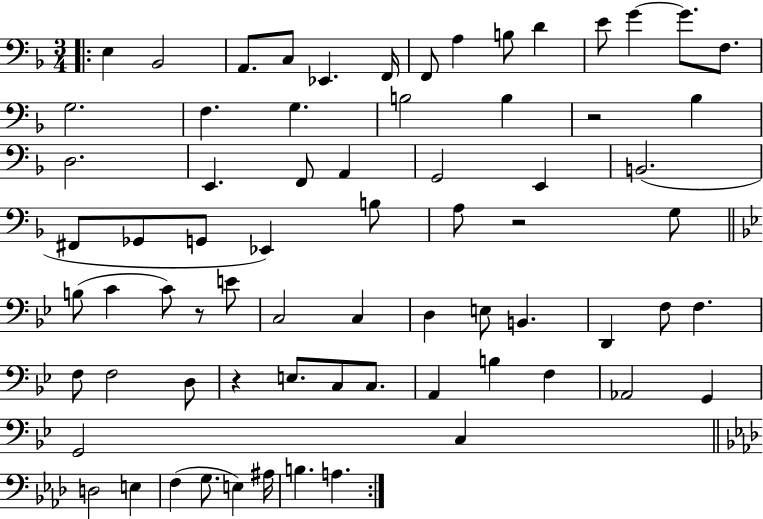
E3/q Bb2/h A2/e. C3/e Eb2/q. F2/s F2/e A3/q B3/e D4/q E4/e G4/q G4/e. F3/e. G3/h. F3/q. G3/q. B3/h B3/q R/h Bb3/q D3/h. E2/q. F2/e A2/q G2/h E2/q B2/h. F#2/e Gb2/e G2/e Eb2/q B3/e A3/e R/h G3/e B3/e C4/q C4/e R/e E4/e C3/h C3/q D3/q E3/e B2/q. D2/q F3/e F3/q. F3/e F3/h D3/e R/q E3/e. C3/e C3/e. A2/q B3/q F3/q Ab2/h G2/q G2/h C3/q D3/h E3/q F3/q G3/e. E3/q A#3/s B3/q. A3/q.